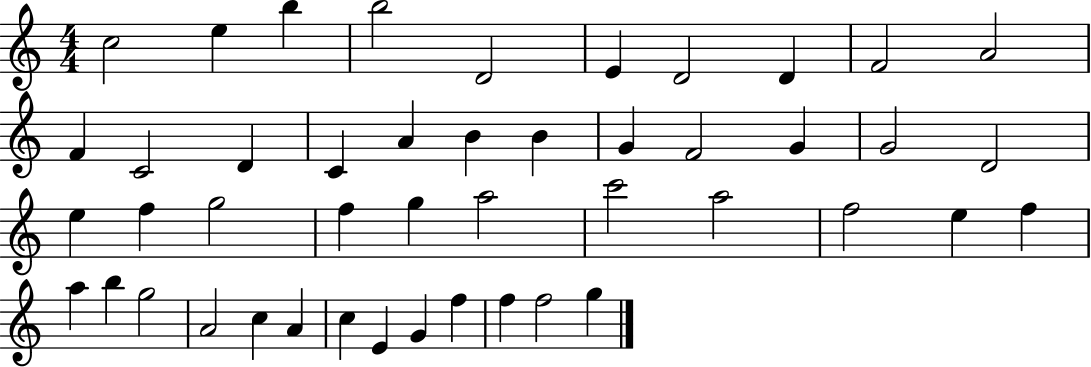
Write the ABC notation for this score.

X:1
T:
M:4/4
L:1/8
K:C
c4 e2 b2 | b4 D4 | E2 D4 D2 | F4 A4 |
F2 C4 D2 | C2 A2 B2 B2 | G2 F4 G2 | G4 D4 |
e2 f2 g4 | f2 g2 a4 | c'4 a4 | f4 e2 f2 |
a2 b2 g4 | A4 c2 A2 | c2 E2 G2 f2 | f2 f4 g2 |]